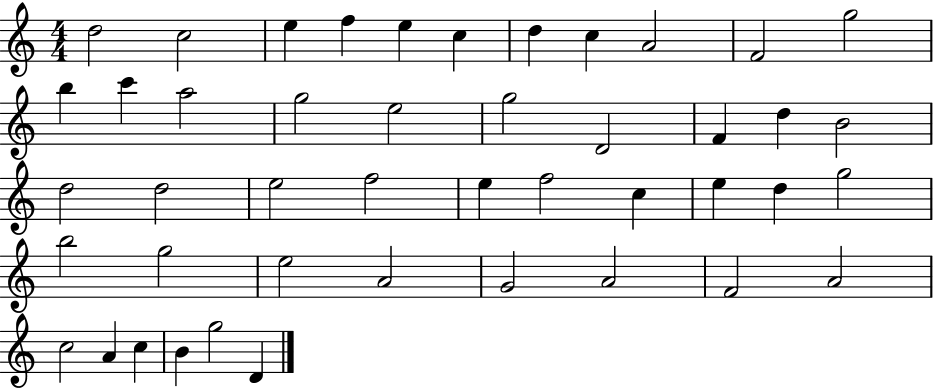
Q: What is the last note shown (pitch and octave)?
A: D4